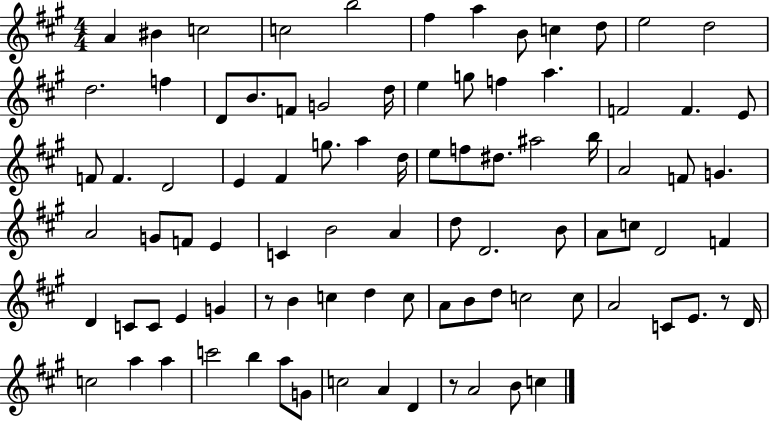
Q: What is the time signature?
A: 4/4